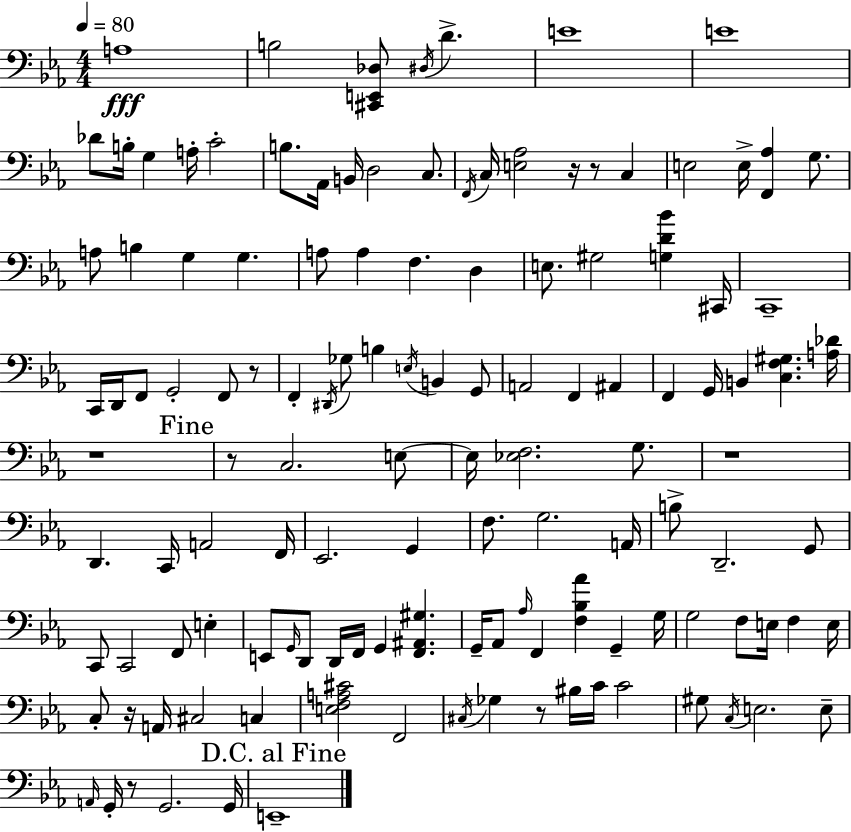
{
  \clef bass
  \numericTimeSignature
  \time 4/4
  \key ees \major
  \tempo 4 = 80
  a1\fff | b2 <cis, e, des>8 \acciaccatura { dis16 } d'4.-> | e'1 | e'1 | \break des'8 b16-. g4 a16-. c'2-. | b8. aes,16 b,16 d2 c8. | \acciaccatura { f,16 } c16 <e aes>2 r16 r8 c4 | e2 e16-> <f, aes>4 g8. | \break a8 b4 g4 g4. | a8 a4 f4. d4 | e8. gis2 <g d' bes'>4 cis,16 | c,1-- | \break c,16 d,16 f,8 g,2-. f,8 r8 | f,4-. \acciaccatura { dis,16 } ges8 b4 \acciaccatura { e16 } b,4 g,8 | a,2 f,4 ais,4 | f,4 g,16 b,4 <c f gis>4. <a des'>16 | \break r1 | \once \override Score.RehearsalMark.break-visibility = #begin-of-line-invisible \once \override Score.RehearsalMark.self-alignment-X = #RIGHT \mark "Fine" r8 c2. e8~ | e16 <ees f>2. g8. | r1 | \break d,4. c,16 a,2 f,16 | ees,2. g,4 | f8. g2. a,16 | b8-> d,2.-- g,8 | \break c,8 c,2 f,8 e4-. | e,8 \grace { g,16 } d,8 d,16 f,16 g,4 <f, ais, gis>4. | g,16-- aes,8 \grace { aes16 } f,4 <f bes aes'>4 g,4-- g16 | g2 f8 e16 f4 e16 | \break c8-. r16 a,16 cis2 c4 | <e f a cis'>2 f,2 | \acciaccatura { cis16 } ges4 r8 bis16 c'16 c'2 | gis8 \acciaccatura { c16 } e2. e8-- | \break \grace { a,16 } g,16-. r8 g,2. g,16 | e,1-- | \once \override Score.RehearsalMark.break-visibility = #begin-of-line-invisible \once \override Score.RehearsalMark.self-alignment-X = #RIGHT \mark "D.C. al Fine" \bar "|."
}